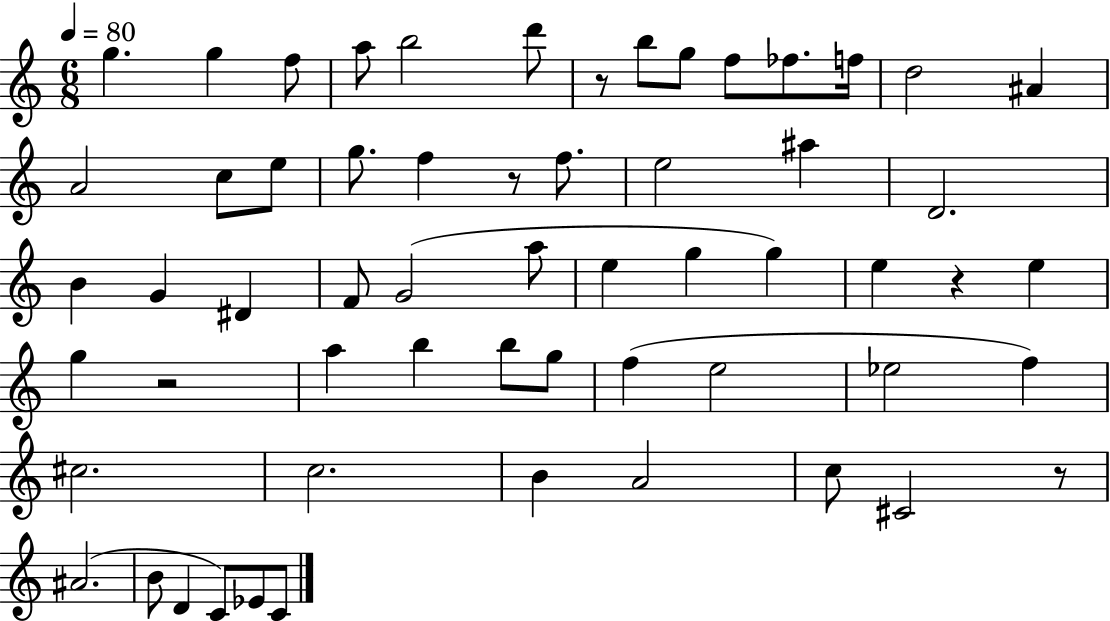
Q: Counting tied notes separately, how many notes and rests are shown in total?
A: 59